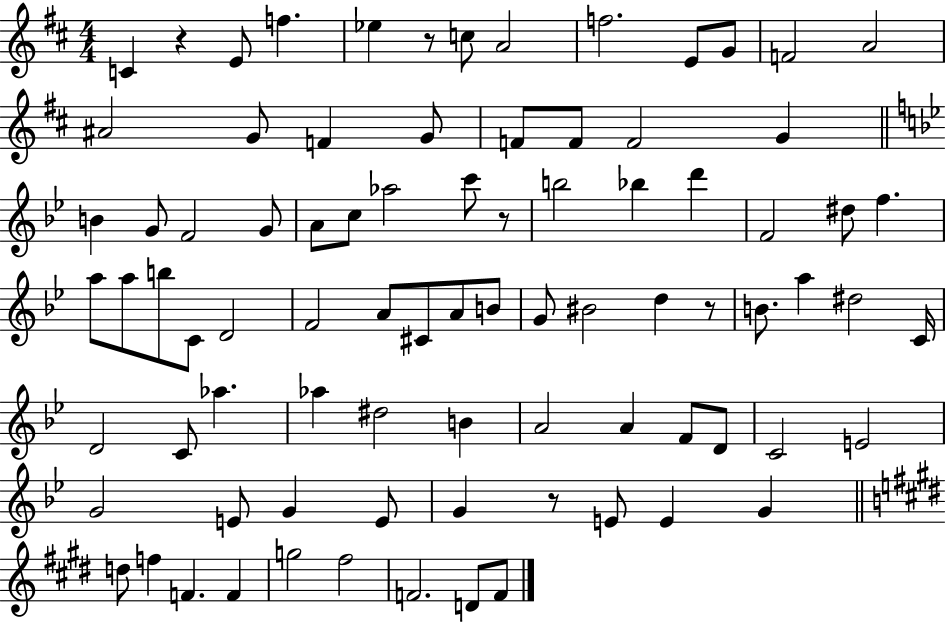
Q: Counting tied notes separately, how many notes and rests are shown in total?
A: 84